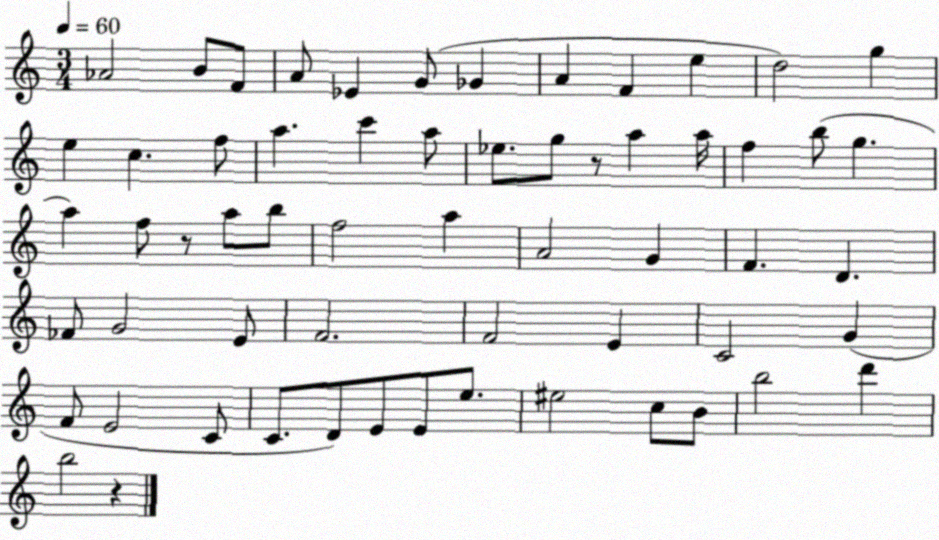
X:1
T:
M:3/4
L:1/8
Q:1/4=60
K:C
_A4 B F | A _E2 (G _G2 | A2 F2 e2 | d4) g2 |
e2 c3 f | a3 c'2 a | _e3/2 g z a2 a/2 | f2 (b g3 |
a2) f z a b | f4 a2 | A4 G2 | F3 D3 |
_F G4 E | F6 | F4 E2 | C4 (G2 |
F E4 C | C3/2 D) E E e3/2 | ^e4 c B | b4 d'2 |
b4 z2 |]